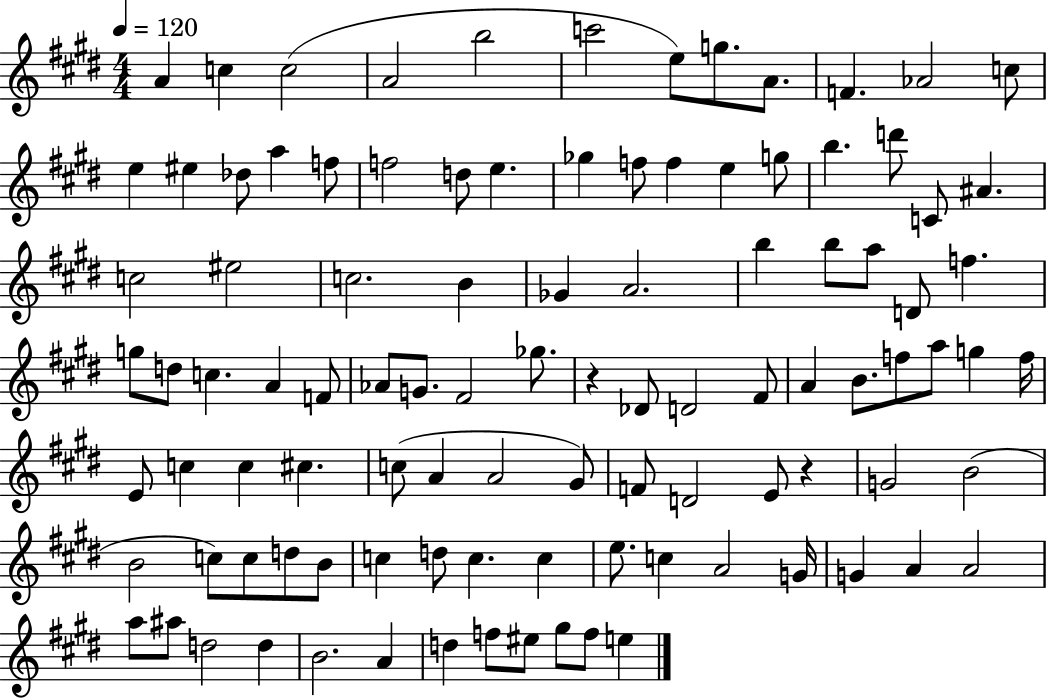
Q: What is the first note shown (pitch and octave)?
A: A4